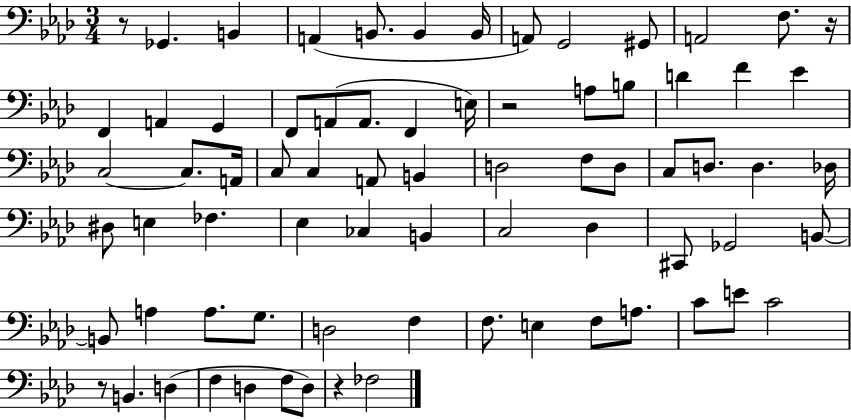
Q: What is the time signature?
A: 3/4